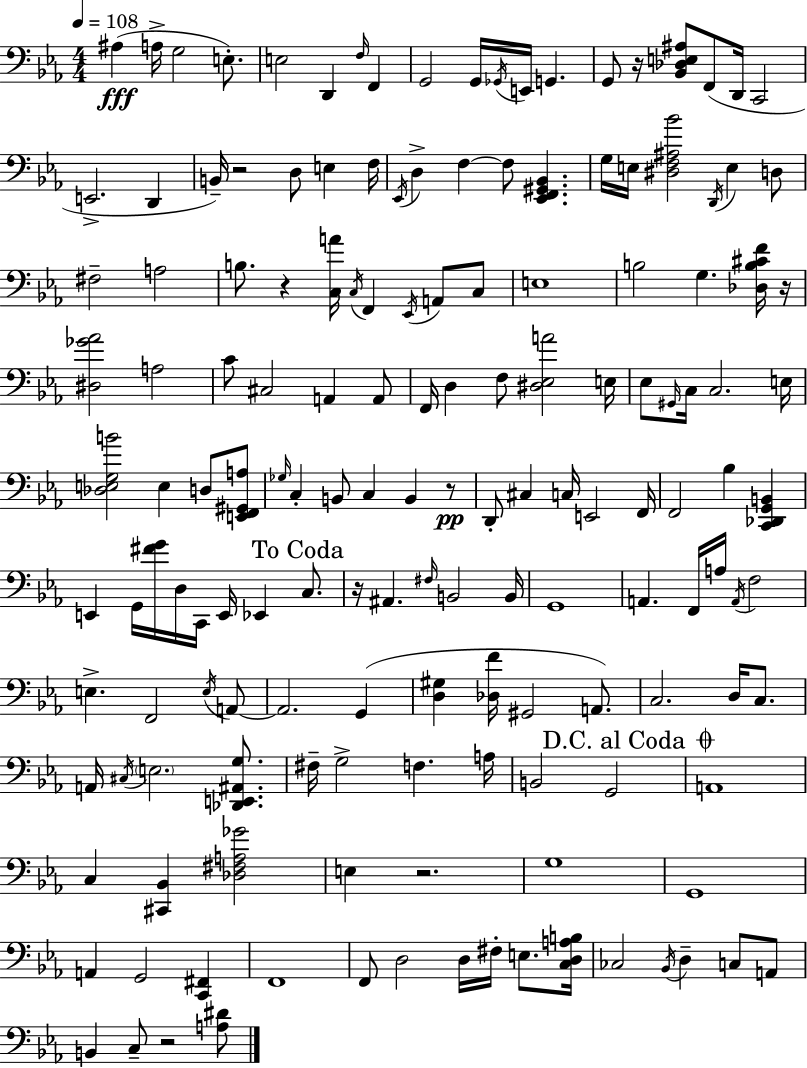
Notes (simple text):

A#3/q A3/s G3/h E3/e. E3/h D2/q {F3/s} F2/q G2/h G2/s {Gb2/s} E2/s G2/q. G2/e R/s [Bb2,Db3,E3,A#3]/e F2/e D2/s C2/h E2/h. D2/q B2/s R/h D3/e E3/q F3/s {Eb2/s} D3/q F3/q F3/e [Eb2,F2,G#2,Bb2]/q. G3/s E3/s [D#3,F3,A#3,Bb4]/h {D2/s} E3/q D3/e F#3/h A3/h B3/e. R/q [C3,A4]/s {C3/s} F2/q {Eb2/s} A2/e C3/e E3/w B3/h G3/q. [Db3,B3,C#4,F4]/s R/s [D#3,Gb4,Ab4]/h A3/h C4/e C#3/h A2/q A2/e F2/s D3/q F3/e [D#3,Eb3,A4]/h E3/s Eb3/e {G#2/s} C3/s C3/h. E3/s [Db3,E3,G3,B4]/h E3/q D3/e [E2,F2,G#2,A3]/e {Gb3/s} C3/q B2/e C3/q B2/q R/e D2/e C#3/q C3/s E2/h F2/s F2/h Bb3/q [C2,Db2,G2,B2]/q E2/q G2/s [F#4,G4]/s D3/s C2/s E2/s Eb2/q C3/e. R/s A#2/q. {F#3/s} B2/h B2/s G2/w A2/q. F2/s A3/s {A2/s} F3/h E3/q. F2/h {E3/s} A2/e A2/h. G2/q [D3,G#3]/q [Db3,F4]/s G#2/h A2/e. C3/h. D3/s C3/e. A2/s {C#3/s} E3/h. [Db2,E2,A#2,G3]/e. F#3/s G3/h F3/q. A3/s B2/h G2/h A2/w C3/q [C#2,Bb2]/q [Db3,F#3,A3,Gb4]/h E3/q R/h. G3/w G2/w A2/q G2/h [C2,F#2]/q F2/w F2/e D3/h D3/s F#3/s E3/e. [C3,D3,A3,B3]/s Cb3/h {Bb2/s} D3/q C3/e A2/e B2/q C3/e R/h [A3,D#4]/e